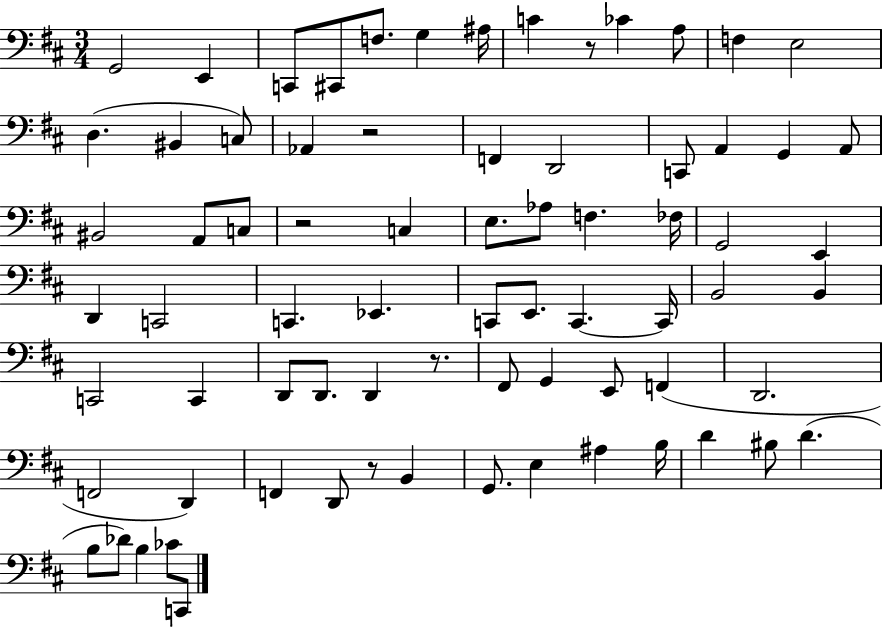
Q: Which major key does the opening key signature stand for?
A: D major